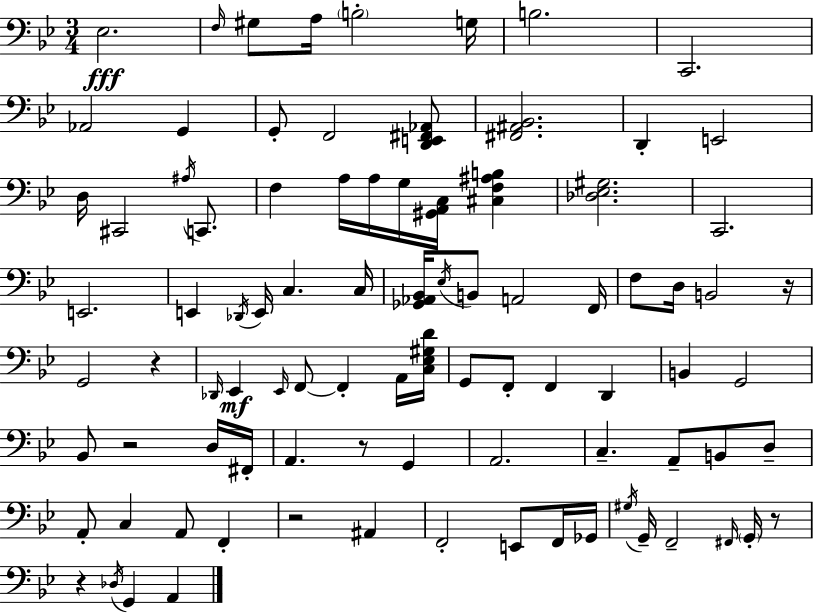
X:1
T:
M:3/4
L:1/8
K:Gm clef=bass
!fff!E,6 | {F,/2} ^G, A,/2 .=B,4 =G,/2 | =B,6 | C,,6 |
_A,,4 G,,2 | .G,, F,,4 [D,,=E,,^F,,_A,,] | [^F,,^A,,B,,]6 | .D,,2 =E,,4 |
D,/2 ^C,,4 {/^A,/2} =C,,3/2 | F,2 A,/2 A,/2 G,/2 [^G,,A,,C,]/2 [^C,F,^A,=B,]2 | [_D,E,^G,]6 | C,,6 |
=E,,6 | =E,,2 {/_D,,/2} =E,,/2 C,3 C,/2 | [_G,,_A,,B,,]/2 {/E,/2} =B,, =A,,4 F,,/2 | F, D,/2 =B,,4 z/2 |
G,,4 z2 | {_D,,/2} !mf!E,,2 {E,,/2} F,,- .F,,2 A,,/2 [C,E,^G,=D]/2 | G,, .F,, F,,2 D,,2 | =B,,2 G,,4 |
B,, z4 D,/2 .^F,,/2 | A,,3 z G,,2 | A,,6 | !tenuto!C,3 !tenuto!A,, =B,, !tenuto!D, |
.A,, C,2 A,, .F,,2 | z4 ^A,,2 | .F,,4 =E,, F,,/2 _G,,/2 | {/^G,/2} !tenuto!=G,,/2 !tenuto!F,,4 {^F,,/2} .=G,,/2 z |
z2 {/_D,/2} G,,2 A,,2 |]